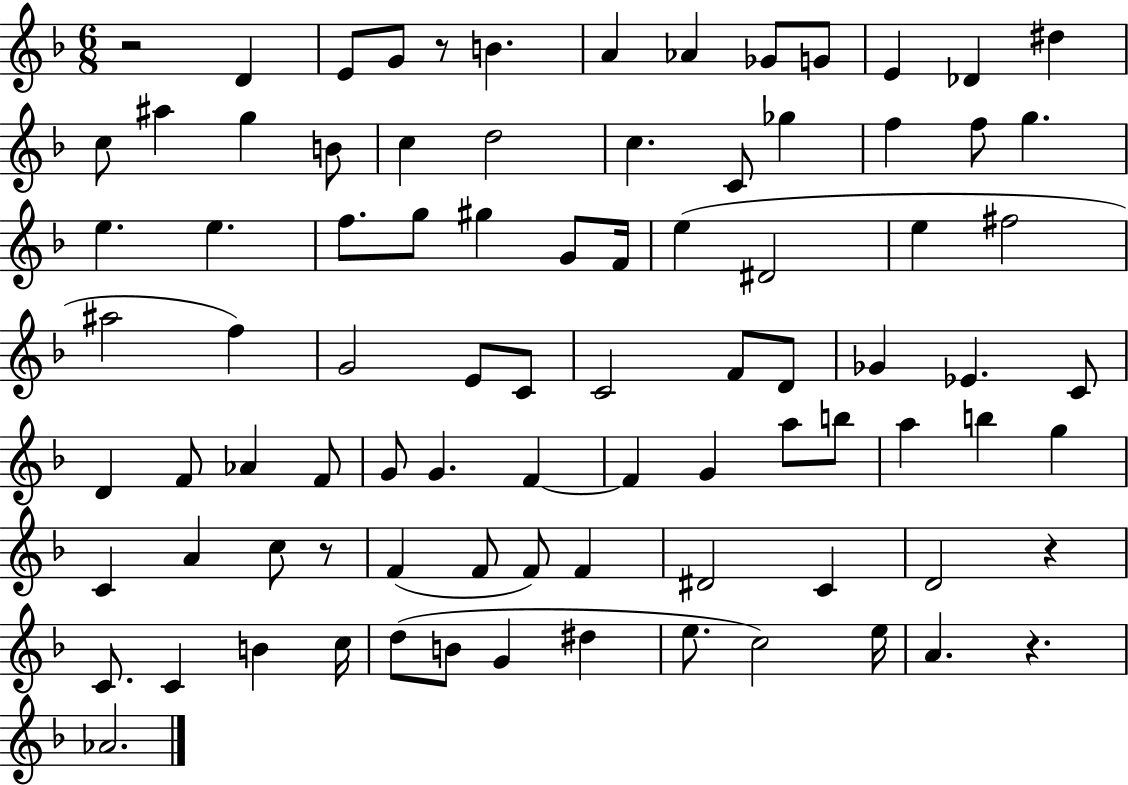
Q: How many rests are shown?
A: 5